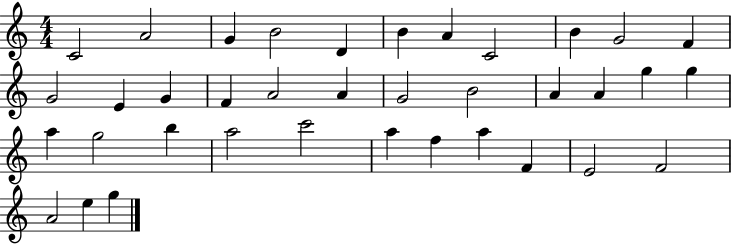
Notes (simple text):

C4/h A4/h G4/q B4/h D4/q B4/q A4/q C4/h B4/q G4/h F4/q G4/h E4/q G4/q F4/q A4/h A4/q G4/h B4/h A4/q A4/q G5/q G5/q A5/q G5/h B5/q A5/h C6/h A5/q F5/q A5/q F4/q E4/h F4/h A4/h E5/q G5/q